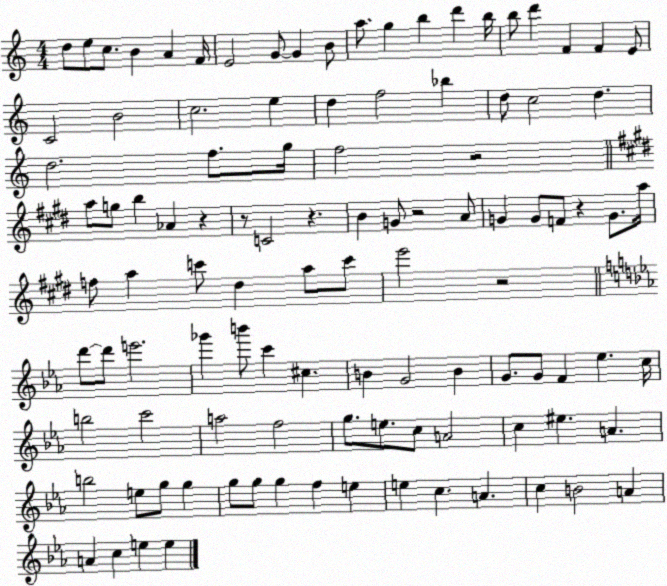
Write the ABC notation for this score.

X:1
T:
M:4/4
L:1/8
K:C
d e c3/2 B2 A2 F/2 | E4 G- G2 B | a3/2 g2 b2 d'2 b/2 | b d'2 F2 F2 E |
C4 B4 | c6 e2 | d2 f4 _b2 | d c4 d3 |
d6 f3/2 g/2 | f4 z4 ||
K:E
a =g b2 _A2 z2 | z =C4 z3 | B2 =G z4 A | =G2 =G =F z2 =G3/2 a/2 |
=f a2 =c' d2 a =c' | e'4 z4 ||
K:Eb
d'- d' =e'6 | _g'2 =b' c'2 ^c3 | =B2 G4 =B2 | G3/2 G F2 e3 c/2 |
=b4 c'4 | =a4 f4 | g3/2 =e3/2 c =A4 | c2 ^e3 =A3 |
=b4 =e g g2 | g g g2 f2 =e2 | =e2 c3 =A3 | c2 =B4 =A2 |
=A2 c2 =e2 =e2 |]